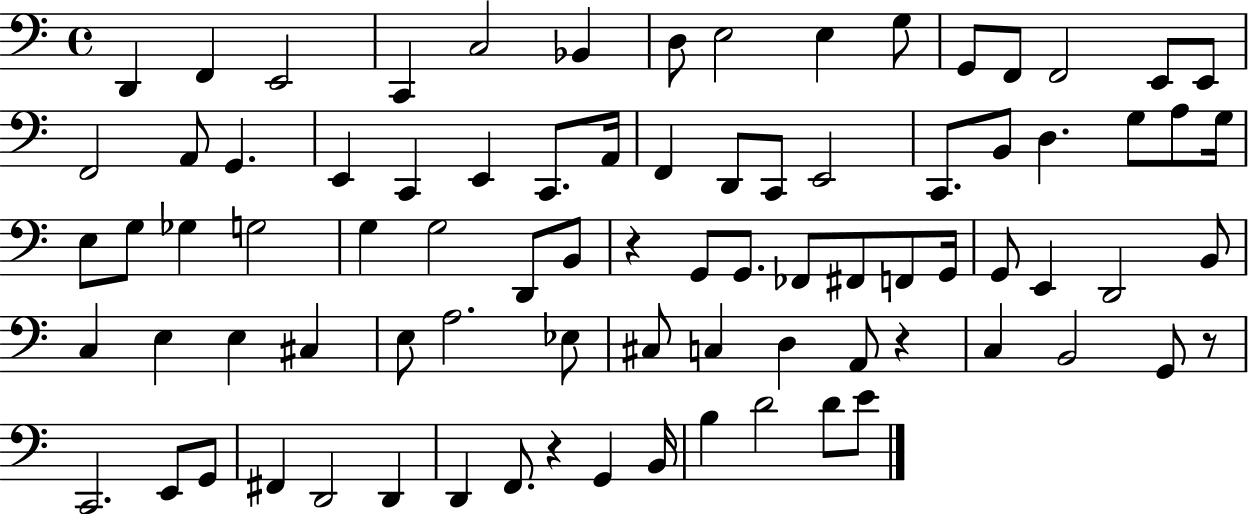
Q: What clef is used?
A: bass